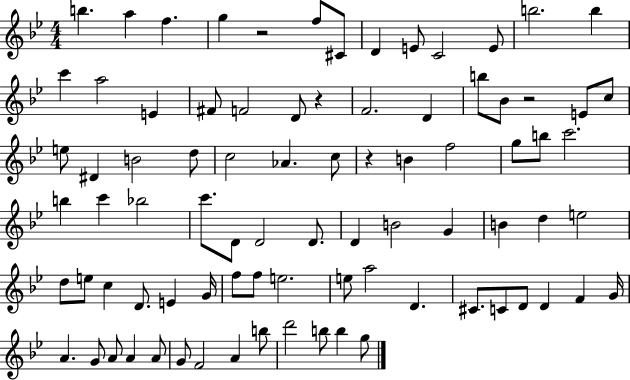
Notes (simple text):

B5/q. A5/q F5/q. G5/q R/h F5/e C#4/e D4/q E4/e C4/h E4/e B5/h. B5/q C6/q A5/h E4/q F#4/e F4/h D4/e R/q F4/h. D4/q B5/e Bb4/e R/h E4/e C5/e E5/e D#4/q B4/h D5/e C5/h Ab4/q. C5/e R/q B4/q F5/h G5/e B5/e C6/h. B5/q C6/q Bb5/h C6/e. D4/e D4/h D4/e. D4/q B4/h G4/q B4/q D5/q E5/h D5/e E5/e C5/q D4/e. E4/q G4/s F5/e F5/e E5/h. E5/e A5/h D4/q. C#4/e. C4/e D4/e D4/q F4/q G4/s A4/q. G4/e A4/e A4/q A4/e G4/e F4/h A4/q B5/e D6/h B5/e B5/q G5/e